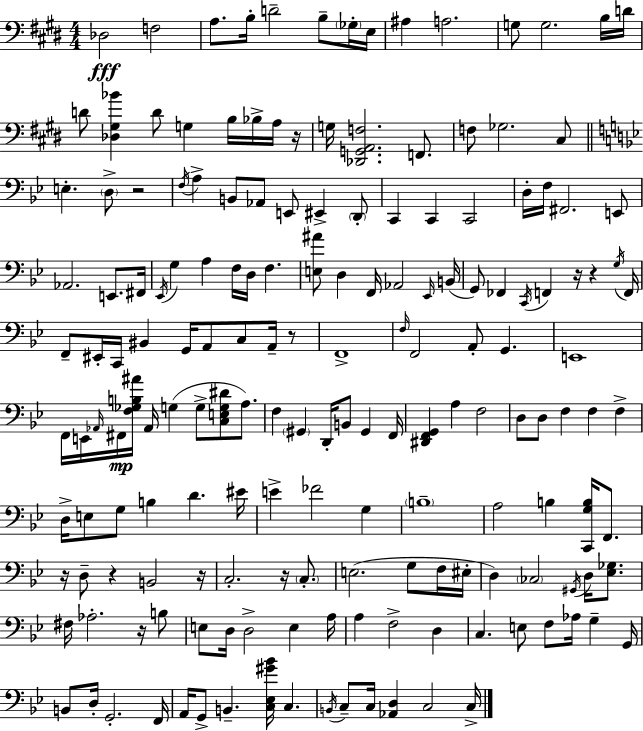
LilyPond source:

{
  \clef bass
  \numericTimeSignature
  \time 4/4
  \key e \major
  des2\fff f2 | a8. b16-. d'2-- b8-- \parenthesize ges16-. e16 | ais4 a2. | g8 g2. b16 d'16 | \break d'8 <des gis bes'>4 d'8 g4 b16 bes16-> a16 r16 | g16 <des, g, a, f>2. f,8. | f8 ges2. cis8 | \bar "||" \break \key bes \major e4.-. \parenthesize d8-> r2 | \acciaccatura { f16 } a4-> b,8 aes,8 e,8 eis,4-> \parenthesize d,8-. | c,4 c,4 c,2 | d16-. f16 fis,2. e,8 | \break aes,2. e,8. fis,16 | \acciaccatura { ees,16 } g4 a4 f16 d16 f4. | <e ais'>8 d4 f,16 aes,2 \grace { ees,16 }( b,16 | g,8) fes,4 \acciaccatura { c,16 } f,4 r16 r4 \acciaccatura { g16 } f,16 | \break f,8-- eis,16-. c,16 bis,4 g,16 a,8 c8 a,16-- r8 | f,1-> | \grace { f16 } f,2 a,8-. g,4. | e,1 | \break f,16 e,16 \grace { aes,16 }\mp fis,16 <f ges b ais'>16 aes,16 g4( g8-> <c e g dis'>8 a8.) | f4 \parenthesize gis,4 d,16-. b,8 gis,4 f,16 | <dis, f, g,>4 a4 f2 | d8 d8 f4 f4 f4-> | \break d16-> e8 g8 b4 d'4. eis'16 | e'4-> fes'2 g4 | \parenthesize b1-- | a2 b4 <c, g b>16 f,8. | \break r16 d8-- r4 b,2 r16 | c2.-. r16 \parenthesize c8.-. | e2.( g8 f16 eis16-. | d4) \parenthesize ces2 \acciaccatura { gis,16 } d16 <ees ges>8. | \break fis16 aes2.-. r16 b8 | e8 d16 d2-> e4 a16 | a4 f2-> d4 | c4. e8 f8 aes16 g4-- g,16 | \break b,8 d16-. g,2.-. f,16 | a,16 g,8-> b,4.-- <c ees gis' bes'>16 c4. | \acciaccatura { b,16 } c8-- c16 <aes, d>4 c2 c16-> | \bar "|."
}